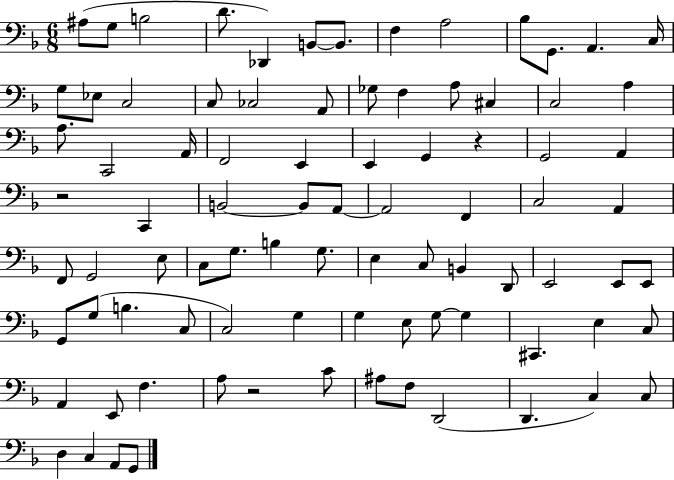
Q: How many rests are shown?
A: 3